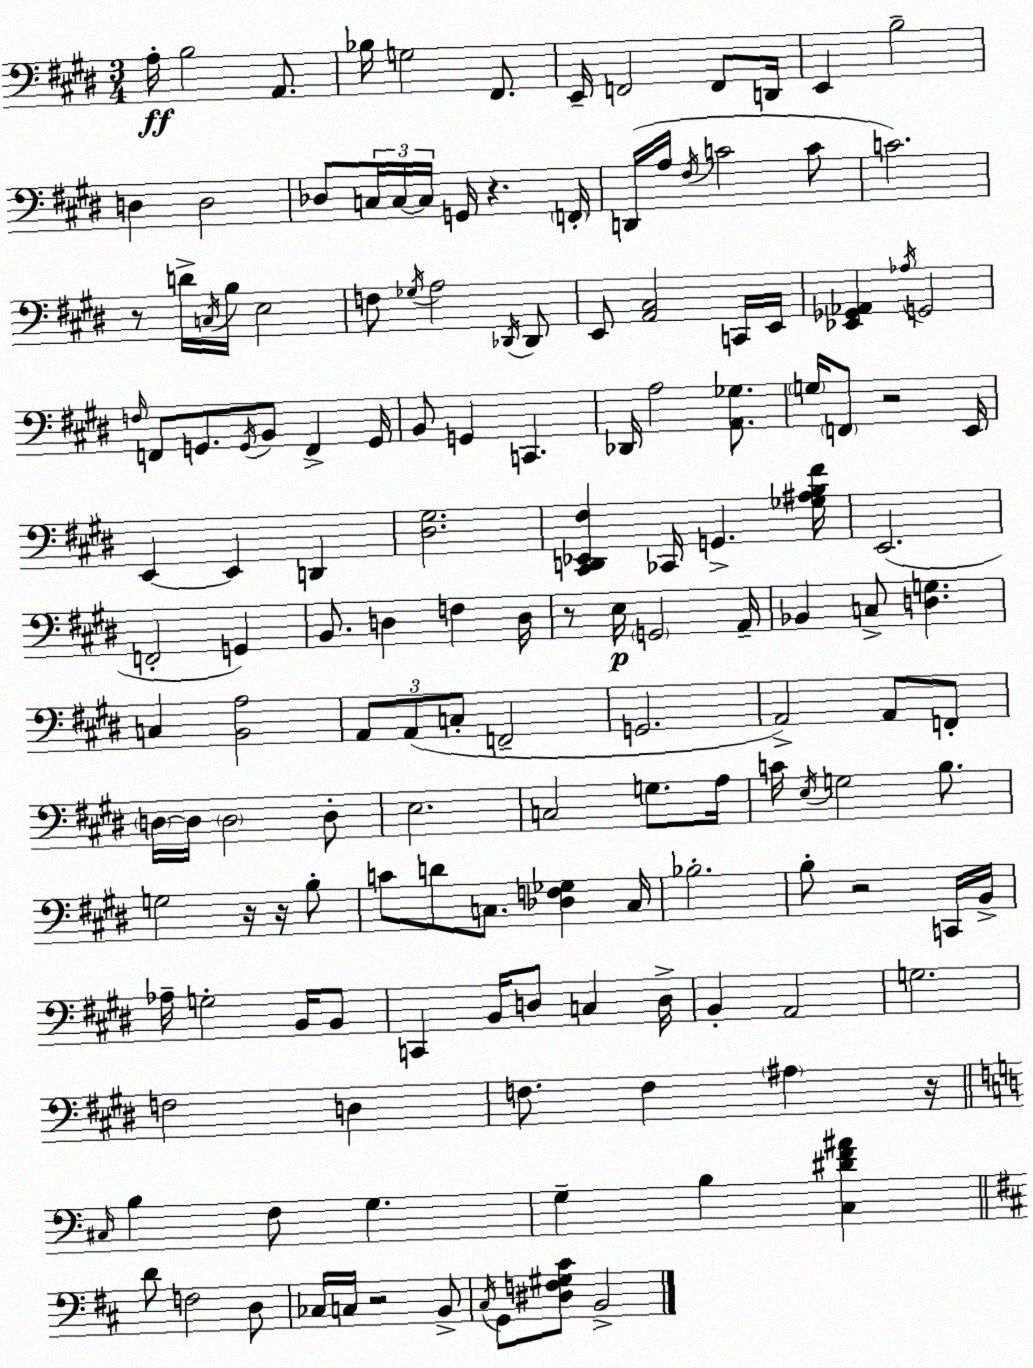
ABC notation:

X:1
T:
M:3/4
L:1/8
K:E clef=bass
!ff!.A,/2 B,4 A,,3/2 | _B,/2 =G,4 F,,3/2 | !tenuto!E,,/2 =F,,4 =F,, =D,,/2 | E,,2 !tenuto!B,4 |
=D,2 =D,4 | _D, (3=C,/2 =C,/2- =C,/2 =G,,/2 z3 .=F,,/2 | (=D,,/2 A,/2 {/F,/2} =C4 =C | =C6) |
z !accent!=D/2 {/=C,/2} B,/2 E,4 | =F, {/_G,/2} A,4 {/_D,,/2} _D,, | E,, [A,,C,]4 =C,,/2 E,,/2 | [_E,,_G,,_A,,]2 {/_A,/2} =G,,4 |
{=F,/2} =F,, =G,,3/2 {/=G,,/2} B,, !accent!=F,,2 =G,,/2 | B,, =G,,2 =C,,3 | _D,,/2 A,4 [A,,_G,]3/2 | =G,/2 =F,, z4 E,,/2 |
E,,2- E,,2 =D,,2 | [D,G,]6 | [C,,=D,,_E,,F,]2 _C,,/2 !accent!=G,,3 [_G,^A,B,F]/2 | (E,,6 |
.=F,,4 =G,,2) | B,,3/2 =D,2 =F,2 =D,/2 | z !p!E,/2 =G,,4 !tenuto!A,,/2 | _B,,2 !accent!=C, [=D,=G,]3 |
=C,2 [B,,A,]4 | (3A,, (A,, .=C, !tenuto!=F,,4 | =G,,6 | !accent!A,,4) A,, .=F,, |
=D,/2- =D,/2 =D,4 .=D, | E,6 | =C,4 =G,3/2 A,/2 | =C/2 {/E,/2} =G,4 B,3/2 |
=G,4 z/2 z/2 .B, | =C =D =C,3/2 [_D,=F,_G,]2 =C,/2 | ._B,6 | .B, z4 =C,,/2 !accent!B,,/2 |
!tenuto!_A,/2 .=G,4 B,,/2 B,, | =C,,2 B,,/2 =D, =C,2 !accent!=D,/2 | .B,,2 A,,4 | =G,6 |
=F,4 =D,2 | =F,3/2 =F,2 ^A,2 z/2 ||
K:C clef=bass
{^C,/2} B,2 F, G,3 | !tenuto!G,2 B,2 [C,^DF^A]2 ||
K:D clef=bass
D =F,4 D, | _C,/2 =C,/2 z4 !accent!B,, | {/C,/2} G,, [^D,=F,^G,C] !accent!B,,4 |]